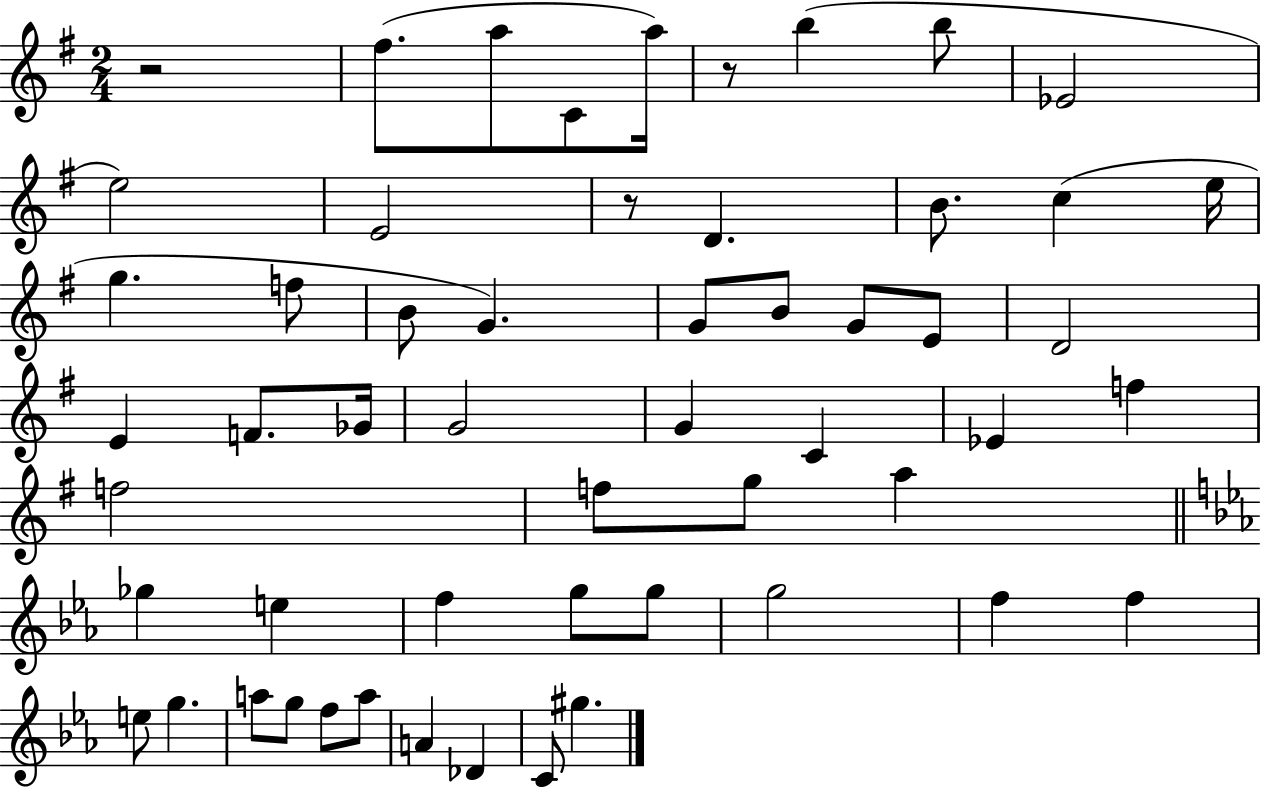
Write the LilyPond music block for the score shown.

{
  \clef treble
  \numericTimeSignature
  \time 2/4
  \key g \major
  r2 | fis''8.( a''8 c'8 a''16) | r8 b''4( b''8 | ees'2 | \break e''2) | e'2 | r8 d'4. | b'8. c''4( e''16 | \break g''4. f''8 | b'8 g'4.) | g'8 b'8 g'8 e'8 | d'2 | \break e'4 f'8. ges'16 | g'2 | g'4 c'4 | ees'4 f''4 | \break f''2 | f''8 g''8 a''4 | \bar "||" \break \key ees \major ges''4 e''4 | f''4 g''8 g''8 | g''2 | f''4 f''4 | \break e''8 g''4. | a''8 g''8 f''8 a''8 | a'4 des'4 | c'8 gis''4. | \break \bar "|."
}